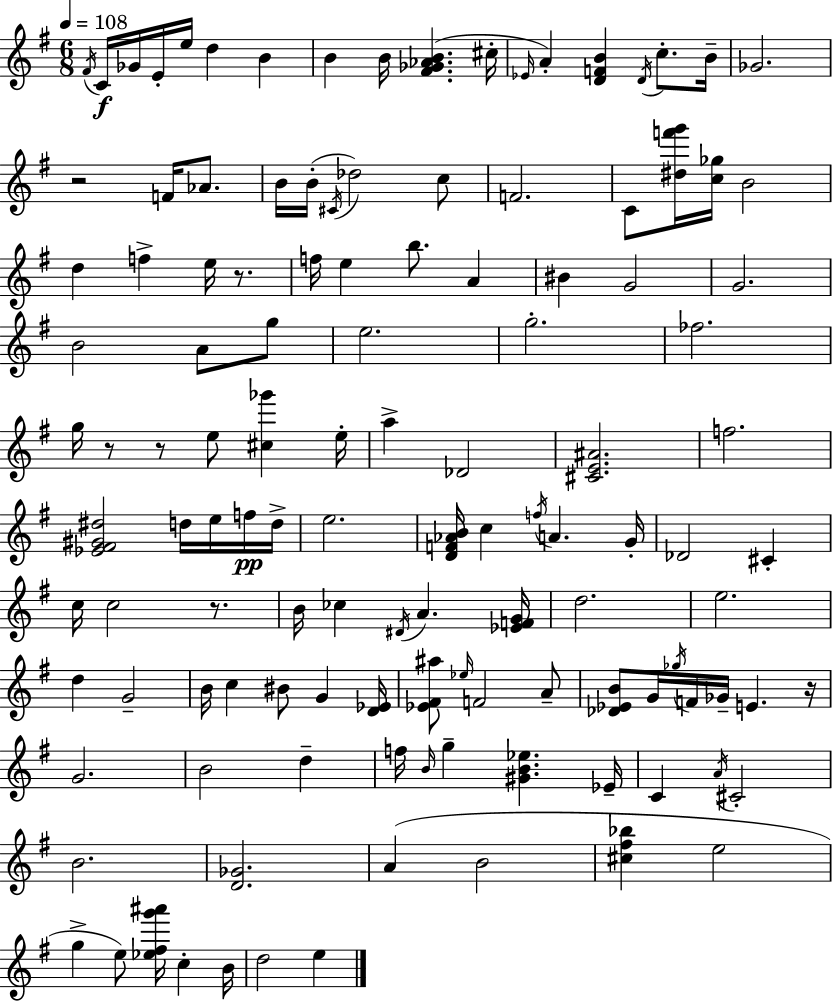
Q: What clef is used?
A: treble